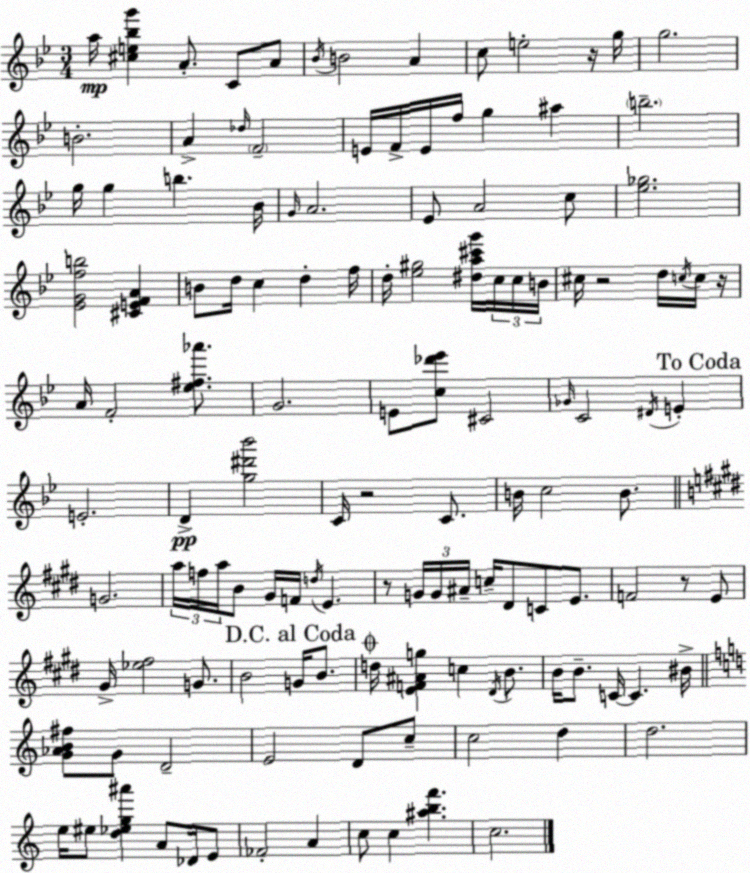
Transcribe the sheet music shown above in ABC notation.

X:1
T:
M:3/4
L:1/8
K:Bb
!mp!a/2 [^c=ebg']2 .A3/2 =C A | {/B/2} =B4 A2 | c .=e4 z/2 g/2 | g6 |
.=B6 | !accent!A2 {_d/2} !tenuto!F4 | =E/2 !accent!F/2 =E/2 f/2 g2 ^a2 | !tenuto!=b6 |
g/2 g2 =b3 _B/2 | {G/2} A6 | E A4 c | [e_g]6 |
[EGf=b]4 [^C=EFA]2 | =B d/2 c2 .d2 f/2 | .d/2 [e^g]4 [^da^c'=g']/2 (3=c/2 =c/2 =B/2 | ^c/2 z4 d/2 {/=c/2} =c/2 z/2 |
A/2 .F4 [e^f_a']3/2 | G6 | =E [c_d'_e'] ^C4 | {_G/2} C4 {/^D/2} .=E2 "^To Coda"|
.=E6 | !pp!!accent!D2 [g^d'b']4 | C/2 z4 C3/2 | =B/2 c4 =B3/2 ||
K:E
=G6 | (3a/2 =f/2 a/2 B G/2 =F/2 {/=d/2} E3 | z (3=G/2 =G/2 !tenuto!^A/2 !tenuto!=c/2 D =C E3/2 | =F4 z E |
!accent!G/2 [_ef]4 =G3/2 | B4 =G/2 B3/2 "^D.C. al Coda"| !coda!=d/2 [E=F^A=g]2 =c2 {/^D/2} B3/2 | B/2 !tenuto!B3/2 =C/2- =C3 !accent!^B/2 ||
K:Am
[G_AB^f] G !tenuto!D4 | E4 D !tenuto!c | c4 d2 | d6 |
e/2 ^e [d_eg^a']2 =A _D/2 =E | ._F4 A2 | c c2 [^abf']3 | c6 |]